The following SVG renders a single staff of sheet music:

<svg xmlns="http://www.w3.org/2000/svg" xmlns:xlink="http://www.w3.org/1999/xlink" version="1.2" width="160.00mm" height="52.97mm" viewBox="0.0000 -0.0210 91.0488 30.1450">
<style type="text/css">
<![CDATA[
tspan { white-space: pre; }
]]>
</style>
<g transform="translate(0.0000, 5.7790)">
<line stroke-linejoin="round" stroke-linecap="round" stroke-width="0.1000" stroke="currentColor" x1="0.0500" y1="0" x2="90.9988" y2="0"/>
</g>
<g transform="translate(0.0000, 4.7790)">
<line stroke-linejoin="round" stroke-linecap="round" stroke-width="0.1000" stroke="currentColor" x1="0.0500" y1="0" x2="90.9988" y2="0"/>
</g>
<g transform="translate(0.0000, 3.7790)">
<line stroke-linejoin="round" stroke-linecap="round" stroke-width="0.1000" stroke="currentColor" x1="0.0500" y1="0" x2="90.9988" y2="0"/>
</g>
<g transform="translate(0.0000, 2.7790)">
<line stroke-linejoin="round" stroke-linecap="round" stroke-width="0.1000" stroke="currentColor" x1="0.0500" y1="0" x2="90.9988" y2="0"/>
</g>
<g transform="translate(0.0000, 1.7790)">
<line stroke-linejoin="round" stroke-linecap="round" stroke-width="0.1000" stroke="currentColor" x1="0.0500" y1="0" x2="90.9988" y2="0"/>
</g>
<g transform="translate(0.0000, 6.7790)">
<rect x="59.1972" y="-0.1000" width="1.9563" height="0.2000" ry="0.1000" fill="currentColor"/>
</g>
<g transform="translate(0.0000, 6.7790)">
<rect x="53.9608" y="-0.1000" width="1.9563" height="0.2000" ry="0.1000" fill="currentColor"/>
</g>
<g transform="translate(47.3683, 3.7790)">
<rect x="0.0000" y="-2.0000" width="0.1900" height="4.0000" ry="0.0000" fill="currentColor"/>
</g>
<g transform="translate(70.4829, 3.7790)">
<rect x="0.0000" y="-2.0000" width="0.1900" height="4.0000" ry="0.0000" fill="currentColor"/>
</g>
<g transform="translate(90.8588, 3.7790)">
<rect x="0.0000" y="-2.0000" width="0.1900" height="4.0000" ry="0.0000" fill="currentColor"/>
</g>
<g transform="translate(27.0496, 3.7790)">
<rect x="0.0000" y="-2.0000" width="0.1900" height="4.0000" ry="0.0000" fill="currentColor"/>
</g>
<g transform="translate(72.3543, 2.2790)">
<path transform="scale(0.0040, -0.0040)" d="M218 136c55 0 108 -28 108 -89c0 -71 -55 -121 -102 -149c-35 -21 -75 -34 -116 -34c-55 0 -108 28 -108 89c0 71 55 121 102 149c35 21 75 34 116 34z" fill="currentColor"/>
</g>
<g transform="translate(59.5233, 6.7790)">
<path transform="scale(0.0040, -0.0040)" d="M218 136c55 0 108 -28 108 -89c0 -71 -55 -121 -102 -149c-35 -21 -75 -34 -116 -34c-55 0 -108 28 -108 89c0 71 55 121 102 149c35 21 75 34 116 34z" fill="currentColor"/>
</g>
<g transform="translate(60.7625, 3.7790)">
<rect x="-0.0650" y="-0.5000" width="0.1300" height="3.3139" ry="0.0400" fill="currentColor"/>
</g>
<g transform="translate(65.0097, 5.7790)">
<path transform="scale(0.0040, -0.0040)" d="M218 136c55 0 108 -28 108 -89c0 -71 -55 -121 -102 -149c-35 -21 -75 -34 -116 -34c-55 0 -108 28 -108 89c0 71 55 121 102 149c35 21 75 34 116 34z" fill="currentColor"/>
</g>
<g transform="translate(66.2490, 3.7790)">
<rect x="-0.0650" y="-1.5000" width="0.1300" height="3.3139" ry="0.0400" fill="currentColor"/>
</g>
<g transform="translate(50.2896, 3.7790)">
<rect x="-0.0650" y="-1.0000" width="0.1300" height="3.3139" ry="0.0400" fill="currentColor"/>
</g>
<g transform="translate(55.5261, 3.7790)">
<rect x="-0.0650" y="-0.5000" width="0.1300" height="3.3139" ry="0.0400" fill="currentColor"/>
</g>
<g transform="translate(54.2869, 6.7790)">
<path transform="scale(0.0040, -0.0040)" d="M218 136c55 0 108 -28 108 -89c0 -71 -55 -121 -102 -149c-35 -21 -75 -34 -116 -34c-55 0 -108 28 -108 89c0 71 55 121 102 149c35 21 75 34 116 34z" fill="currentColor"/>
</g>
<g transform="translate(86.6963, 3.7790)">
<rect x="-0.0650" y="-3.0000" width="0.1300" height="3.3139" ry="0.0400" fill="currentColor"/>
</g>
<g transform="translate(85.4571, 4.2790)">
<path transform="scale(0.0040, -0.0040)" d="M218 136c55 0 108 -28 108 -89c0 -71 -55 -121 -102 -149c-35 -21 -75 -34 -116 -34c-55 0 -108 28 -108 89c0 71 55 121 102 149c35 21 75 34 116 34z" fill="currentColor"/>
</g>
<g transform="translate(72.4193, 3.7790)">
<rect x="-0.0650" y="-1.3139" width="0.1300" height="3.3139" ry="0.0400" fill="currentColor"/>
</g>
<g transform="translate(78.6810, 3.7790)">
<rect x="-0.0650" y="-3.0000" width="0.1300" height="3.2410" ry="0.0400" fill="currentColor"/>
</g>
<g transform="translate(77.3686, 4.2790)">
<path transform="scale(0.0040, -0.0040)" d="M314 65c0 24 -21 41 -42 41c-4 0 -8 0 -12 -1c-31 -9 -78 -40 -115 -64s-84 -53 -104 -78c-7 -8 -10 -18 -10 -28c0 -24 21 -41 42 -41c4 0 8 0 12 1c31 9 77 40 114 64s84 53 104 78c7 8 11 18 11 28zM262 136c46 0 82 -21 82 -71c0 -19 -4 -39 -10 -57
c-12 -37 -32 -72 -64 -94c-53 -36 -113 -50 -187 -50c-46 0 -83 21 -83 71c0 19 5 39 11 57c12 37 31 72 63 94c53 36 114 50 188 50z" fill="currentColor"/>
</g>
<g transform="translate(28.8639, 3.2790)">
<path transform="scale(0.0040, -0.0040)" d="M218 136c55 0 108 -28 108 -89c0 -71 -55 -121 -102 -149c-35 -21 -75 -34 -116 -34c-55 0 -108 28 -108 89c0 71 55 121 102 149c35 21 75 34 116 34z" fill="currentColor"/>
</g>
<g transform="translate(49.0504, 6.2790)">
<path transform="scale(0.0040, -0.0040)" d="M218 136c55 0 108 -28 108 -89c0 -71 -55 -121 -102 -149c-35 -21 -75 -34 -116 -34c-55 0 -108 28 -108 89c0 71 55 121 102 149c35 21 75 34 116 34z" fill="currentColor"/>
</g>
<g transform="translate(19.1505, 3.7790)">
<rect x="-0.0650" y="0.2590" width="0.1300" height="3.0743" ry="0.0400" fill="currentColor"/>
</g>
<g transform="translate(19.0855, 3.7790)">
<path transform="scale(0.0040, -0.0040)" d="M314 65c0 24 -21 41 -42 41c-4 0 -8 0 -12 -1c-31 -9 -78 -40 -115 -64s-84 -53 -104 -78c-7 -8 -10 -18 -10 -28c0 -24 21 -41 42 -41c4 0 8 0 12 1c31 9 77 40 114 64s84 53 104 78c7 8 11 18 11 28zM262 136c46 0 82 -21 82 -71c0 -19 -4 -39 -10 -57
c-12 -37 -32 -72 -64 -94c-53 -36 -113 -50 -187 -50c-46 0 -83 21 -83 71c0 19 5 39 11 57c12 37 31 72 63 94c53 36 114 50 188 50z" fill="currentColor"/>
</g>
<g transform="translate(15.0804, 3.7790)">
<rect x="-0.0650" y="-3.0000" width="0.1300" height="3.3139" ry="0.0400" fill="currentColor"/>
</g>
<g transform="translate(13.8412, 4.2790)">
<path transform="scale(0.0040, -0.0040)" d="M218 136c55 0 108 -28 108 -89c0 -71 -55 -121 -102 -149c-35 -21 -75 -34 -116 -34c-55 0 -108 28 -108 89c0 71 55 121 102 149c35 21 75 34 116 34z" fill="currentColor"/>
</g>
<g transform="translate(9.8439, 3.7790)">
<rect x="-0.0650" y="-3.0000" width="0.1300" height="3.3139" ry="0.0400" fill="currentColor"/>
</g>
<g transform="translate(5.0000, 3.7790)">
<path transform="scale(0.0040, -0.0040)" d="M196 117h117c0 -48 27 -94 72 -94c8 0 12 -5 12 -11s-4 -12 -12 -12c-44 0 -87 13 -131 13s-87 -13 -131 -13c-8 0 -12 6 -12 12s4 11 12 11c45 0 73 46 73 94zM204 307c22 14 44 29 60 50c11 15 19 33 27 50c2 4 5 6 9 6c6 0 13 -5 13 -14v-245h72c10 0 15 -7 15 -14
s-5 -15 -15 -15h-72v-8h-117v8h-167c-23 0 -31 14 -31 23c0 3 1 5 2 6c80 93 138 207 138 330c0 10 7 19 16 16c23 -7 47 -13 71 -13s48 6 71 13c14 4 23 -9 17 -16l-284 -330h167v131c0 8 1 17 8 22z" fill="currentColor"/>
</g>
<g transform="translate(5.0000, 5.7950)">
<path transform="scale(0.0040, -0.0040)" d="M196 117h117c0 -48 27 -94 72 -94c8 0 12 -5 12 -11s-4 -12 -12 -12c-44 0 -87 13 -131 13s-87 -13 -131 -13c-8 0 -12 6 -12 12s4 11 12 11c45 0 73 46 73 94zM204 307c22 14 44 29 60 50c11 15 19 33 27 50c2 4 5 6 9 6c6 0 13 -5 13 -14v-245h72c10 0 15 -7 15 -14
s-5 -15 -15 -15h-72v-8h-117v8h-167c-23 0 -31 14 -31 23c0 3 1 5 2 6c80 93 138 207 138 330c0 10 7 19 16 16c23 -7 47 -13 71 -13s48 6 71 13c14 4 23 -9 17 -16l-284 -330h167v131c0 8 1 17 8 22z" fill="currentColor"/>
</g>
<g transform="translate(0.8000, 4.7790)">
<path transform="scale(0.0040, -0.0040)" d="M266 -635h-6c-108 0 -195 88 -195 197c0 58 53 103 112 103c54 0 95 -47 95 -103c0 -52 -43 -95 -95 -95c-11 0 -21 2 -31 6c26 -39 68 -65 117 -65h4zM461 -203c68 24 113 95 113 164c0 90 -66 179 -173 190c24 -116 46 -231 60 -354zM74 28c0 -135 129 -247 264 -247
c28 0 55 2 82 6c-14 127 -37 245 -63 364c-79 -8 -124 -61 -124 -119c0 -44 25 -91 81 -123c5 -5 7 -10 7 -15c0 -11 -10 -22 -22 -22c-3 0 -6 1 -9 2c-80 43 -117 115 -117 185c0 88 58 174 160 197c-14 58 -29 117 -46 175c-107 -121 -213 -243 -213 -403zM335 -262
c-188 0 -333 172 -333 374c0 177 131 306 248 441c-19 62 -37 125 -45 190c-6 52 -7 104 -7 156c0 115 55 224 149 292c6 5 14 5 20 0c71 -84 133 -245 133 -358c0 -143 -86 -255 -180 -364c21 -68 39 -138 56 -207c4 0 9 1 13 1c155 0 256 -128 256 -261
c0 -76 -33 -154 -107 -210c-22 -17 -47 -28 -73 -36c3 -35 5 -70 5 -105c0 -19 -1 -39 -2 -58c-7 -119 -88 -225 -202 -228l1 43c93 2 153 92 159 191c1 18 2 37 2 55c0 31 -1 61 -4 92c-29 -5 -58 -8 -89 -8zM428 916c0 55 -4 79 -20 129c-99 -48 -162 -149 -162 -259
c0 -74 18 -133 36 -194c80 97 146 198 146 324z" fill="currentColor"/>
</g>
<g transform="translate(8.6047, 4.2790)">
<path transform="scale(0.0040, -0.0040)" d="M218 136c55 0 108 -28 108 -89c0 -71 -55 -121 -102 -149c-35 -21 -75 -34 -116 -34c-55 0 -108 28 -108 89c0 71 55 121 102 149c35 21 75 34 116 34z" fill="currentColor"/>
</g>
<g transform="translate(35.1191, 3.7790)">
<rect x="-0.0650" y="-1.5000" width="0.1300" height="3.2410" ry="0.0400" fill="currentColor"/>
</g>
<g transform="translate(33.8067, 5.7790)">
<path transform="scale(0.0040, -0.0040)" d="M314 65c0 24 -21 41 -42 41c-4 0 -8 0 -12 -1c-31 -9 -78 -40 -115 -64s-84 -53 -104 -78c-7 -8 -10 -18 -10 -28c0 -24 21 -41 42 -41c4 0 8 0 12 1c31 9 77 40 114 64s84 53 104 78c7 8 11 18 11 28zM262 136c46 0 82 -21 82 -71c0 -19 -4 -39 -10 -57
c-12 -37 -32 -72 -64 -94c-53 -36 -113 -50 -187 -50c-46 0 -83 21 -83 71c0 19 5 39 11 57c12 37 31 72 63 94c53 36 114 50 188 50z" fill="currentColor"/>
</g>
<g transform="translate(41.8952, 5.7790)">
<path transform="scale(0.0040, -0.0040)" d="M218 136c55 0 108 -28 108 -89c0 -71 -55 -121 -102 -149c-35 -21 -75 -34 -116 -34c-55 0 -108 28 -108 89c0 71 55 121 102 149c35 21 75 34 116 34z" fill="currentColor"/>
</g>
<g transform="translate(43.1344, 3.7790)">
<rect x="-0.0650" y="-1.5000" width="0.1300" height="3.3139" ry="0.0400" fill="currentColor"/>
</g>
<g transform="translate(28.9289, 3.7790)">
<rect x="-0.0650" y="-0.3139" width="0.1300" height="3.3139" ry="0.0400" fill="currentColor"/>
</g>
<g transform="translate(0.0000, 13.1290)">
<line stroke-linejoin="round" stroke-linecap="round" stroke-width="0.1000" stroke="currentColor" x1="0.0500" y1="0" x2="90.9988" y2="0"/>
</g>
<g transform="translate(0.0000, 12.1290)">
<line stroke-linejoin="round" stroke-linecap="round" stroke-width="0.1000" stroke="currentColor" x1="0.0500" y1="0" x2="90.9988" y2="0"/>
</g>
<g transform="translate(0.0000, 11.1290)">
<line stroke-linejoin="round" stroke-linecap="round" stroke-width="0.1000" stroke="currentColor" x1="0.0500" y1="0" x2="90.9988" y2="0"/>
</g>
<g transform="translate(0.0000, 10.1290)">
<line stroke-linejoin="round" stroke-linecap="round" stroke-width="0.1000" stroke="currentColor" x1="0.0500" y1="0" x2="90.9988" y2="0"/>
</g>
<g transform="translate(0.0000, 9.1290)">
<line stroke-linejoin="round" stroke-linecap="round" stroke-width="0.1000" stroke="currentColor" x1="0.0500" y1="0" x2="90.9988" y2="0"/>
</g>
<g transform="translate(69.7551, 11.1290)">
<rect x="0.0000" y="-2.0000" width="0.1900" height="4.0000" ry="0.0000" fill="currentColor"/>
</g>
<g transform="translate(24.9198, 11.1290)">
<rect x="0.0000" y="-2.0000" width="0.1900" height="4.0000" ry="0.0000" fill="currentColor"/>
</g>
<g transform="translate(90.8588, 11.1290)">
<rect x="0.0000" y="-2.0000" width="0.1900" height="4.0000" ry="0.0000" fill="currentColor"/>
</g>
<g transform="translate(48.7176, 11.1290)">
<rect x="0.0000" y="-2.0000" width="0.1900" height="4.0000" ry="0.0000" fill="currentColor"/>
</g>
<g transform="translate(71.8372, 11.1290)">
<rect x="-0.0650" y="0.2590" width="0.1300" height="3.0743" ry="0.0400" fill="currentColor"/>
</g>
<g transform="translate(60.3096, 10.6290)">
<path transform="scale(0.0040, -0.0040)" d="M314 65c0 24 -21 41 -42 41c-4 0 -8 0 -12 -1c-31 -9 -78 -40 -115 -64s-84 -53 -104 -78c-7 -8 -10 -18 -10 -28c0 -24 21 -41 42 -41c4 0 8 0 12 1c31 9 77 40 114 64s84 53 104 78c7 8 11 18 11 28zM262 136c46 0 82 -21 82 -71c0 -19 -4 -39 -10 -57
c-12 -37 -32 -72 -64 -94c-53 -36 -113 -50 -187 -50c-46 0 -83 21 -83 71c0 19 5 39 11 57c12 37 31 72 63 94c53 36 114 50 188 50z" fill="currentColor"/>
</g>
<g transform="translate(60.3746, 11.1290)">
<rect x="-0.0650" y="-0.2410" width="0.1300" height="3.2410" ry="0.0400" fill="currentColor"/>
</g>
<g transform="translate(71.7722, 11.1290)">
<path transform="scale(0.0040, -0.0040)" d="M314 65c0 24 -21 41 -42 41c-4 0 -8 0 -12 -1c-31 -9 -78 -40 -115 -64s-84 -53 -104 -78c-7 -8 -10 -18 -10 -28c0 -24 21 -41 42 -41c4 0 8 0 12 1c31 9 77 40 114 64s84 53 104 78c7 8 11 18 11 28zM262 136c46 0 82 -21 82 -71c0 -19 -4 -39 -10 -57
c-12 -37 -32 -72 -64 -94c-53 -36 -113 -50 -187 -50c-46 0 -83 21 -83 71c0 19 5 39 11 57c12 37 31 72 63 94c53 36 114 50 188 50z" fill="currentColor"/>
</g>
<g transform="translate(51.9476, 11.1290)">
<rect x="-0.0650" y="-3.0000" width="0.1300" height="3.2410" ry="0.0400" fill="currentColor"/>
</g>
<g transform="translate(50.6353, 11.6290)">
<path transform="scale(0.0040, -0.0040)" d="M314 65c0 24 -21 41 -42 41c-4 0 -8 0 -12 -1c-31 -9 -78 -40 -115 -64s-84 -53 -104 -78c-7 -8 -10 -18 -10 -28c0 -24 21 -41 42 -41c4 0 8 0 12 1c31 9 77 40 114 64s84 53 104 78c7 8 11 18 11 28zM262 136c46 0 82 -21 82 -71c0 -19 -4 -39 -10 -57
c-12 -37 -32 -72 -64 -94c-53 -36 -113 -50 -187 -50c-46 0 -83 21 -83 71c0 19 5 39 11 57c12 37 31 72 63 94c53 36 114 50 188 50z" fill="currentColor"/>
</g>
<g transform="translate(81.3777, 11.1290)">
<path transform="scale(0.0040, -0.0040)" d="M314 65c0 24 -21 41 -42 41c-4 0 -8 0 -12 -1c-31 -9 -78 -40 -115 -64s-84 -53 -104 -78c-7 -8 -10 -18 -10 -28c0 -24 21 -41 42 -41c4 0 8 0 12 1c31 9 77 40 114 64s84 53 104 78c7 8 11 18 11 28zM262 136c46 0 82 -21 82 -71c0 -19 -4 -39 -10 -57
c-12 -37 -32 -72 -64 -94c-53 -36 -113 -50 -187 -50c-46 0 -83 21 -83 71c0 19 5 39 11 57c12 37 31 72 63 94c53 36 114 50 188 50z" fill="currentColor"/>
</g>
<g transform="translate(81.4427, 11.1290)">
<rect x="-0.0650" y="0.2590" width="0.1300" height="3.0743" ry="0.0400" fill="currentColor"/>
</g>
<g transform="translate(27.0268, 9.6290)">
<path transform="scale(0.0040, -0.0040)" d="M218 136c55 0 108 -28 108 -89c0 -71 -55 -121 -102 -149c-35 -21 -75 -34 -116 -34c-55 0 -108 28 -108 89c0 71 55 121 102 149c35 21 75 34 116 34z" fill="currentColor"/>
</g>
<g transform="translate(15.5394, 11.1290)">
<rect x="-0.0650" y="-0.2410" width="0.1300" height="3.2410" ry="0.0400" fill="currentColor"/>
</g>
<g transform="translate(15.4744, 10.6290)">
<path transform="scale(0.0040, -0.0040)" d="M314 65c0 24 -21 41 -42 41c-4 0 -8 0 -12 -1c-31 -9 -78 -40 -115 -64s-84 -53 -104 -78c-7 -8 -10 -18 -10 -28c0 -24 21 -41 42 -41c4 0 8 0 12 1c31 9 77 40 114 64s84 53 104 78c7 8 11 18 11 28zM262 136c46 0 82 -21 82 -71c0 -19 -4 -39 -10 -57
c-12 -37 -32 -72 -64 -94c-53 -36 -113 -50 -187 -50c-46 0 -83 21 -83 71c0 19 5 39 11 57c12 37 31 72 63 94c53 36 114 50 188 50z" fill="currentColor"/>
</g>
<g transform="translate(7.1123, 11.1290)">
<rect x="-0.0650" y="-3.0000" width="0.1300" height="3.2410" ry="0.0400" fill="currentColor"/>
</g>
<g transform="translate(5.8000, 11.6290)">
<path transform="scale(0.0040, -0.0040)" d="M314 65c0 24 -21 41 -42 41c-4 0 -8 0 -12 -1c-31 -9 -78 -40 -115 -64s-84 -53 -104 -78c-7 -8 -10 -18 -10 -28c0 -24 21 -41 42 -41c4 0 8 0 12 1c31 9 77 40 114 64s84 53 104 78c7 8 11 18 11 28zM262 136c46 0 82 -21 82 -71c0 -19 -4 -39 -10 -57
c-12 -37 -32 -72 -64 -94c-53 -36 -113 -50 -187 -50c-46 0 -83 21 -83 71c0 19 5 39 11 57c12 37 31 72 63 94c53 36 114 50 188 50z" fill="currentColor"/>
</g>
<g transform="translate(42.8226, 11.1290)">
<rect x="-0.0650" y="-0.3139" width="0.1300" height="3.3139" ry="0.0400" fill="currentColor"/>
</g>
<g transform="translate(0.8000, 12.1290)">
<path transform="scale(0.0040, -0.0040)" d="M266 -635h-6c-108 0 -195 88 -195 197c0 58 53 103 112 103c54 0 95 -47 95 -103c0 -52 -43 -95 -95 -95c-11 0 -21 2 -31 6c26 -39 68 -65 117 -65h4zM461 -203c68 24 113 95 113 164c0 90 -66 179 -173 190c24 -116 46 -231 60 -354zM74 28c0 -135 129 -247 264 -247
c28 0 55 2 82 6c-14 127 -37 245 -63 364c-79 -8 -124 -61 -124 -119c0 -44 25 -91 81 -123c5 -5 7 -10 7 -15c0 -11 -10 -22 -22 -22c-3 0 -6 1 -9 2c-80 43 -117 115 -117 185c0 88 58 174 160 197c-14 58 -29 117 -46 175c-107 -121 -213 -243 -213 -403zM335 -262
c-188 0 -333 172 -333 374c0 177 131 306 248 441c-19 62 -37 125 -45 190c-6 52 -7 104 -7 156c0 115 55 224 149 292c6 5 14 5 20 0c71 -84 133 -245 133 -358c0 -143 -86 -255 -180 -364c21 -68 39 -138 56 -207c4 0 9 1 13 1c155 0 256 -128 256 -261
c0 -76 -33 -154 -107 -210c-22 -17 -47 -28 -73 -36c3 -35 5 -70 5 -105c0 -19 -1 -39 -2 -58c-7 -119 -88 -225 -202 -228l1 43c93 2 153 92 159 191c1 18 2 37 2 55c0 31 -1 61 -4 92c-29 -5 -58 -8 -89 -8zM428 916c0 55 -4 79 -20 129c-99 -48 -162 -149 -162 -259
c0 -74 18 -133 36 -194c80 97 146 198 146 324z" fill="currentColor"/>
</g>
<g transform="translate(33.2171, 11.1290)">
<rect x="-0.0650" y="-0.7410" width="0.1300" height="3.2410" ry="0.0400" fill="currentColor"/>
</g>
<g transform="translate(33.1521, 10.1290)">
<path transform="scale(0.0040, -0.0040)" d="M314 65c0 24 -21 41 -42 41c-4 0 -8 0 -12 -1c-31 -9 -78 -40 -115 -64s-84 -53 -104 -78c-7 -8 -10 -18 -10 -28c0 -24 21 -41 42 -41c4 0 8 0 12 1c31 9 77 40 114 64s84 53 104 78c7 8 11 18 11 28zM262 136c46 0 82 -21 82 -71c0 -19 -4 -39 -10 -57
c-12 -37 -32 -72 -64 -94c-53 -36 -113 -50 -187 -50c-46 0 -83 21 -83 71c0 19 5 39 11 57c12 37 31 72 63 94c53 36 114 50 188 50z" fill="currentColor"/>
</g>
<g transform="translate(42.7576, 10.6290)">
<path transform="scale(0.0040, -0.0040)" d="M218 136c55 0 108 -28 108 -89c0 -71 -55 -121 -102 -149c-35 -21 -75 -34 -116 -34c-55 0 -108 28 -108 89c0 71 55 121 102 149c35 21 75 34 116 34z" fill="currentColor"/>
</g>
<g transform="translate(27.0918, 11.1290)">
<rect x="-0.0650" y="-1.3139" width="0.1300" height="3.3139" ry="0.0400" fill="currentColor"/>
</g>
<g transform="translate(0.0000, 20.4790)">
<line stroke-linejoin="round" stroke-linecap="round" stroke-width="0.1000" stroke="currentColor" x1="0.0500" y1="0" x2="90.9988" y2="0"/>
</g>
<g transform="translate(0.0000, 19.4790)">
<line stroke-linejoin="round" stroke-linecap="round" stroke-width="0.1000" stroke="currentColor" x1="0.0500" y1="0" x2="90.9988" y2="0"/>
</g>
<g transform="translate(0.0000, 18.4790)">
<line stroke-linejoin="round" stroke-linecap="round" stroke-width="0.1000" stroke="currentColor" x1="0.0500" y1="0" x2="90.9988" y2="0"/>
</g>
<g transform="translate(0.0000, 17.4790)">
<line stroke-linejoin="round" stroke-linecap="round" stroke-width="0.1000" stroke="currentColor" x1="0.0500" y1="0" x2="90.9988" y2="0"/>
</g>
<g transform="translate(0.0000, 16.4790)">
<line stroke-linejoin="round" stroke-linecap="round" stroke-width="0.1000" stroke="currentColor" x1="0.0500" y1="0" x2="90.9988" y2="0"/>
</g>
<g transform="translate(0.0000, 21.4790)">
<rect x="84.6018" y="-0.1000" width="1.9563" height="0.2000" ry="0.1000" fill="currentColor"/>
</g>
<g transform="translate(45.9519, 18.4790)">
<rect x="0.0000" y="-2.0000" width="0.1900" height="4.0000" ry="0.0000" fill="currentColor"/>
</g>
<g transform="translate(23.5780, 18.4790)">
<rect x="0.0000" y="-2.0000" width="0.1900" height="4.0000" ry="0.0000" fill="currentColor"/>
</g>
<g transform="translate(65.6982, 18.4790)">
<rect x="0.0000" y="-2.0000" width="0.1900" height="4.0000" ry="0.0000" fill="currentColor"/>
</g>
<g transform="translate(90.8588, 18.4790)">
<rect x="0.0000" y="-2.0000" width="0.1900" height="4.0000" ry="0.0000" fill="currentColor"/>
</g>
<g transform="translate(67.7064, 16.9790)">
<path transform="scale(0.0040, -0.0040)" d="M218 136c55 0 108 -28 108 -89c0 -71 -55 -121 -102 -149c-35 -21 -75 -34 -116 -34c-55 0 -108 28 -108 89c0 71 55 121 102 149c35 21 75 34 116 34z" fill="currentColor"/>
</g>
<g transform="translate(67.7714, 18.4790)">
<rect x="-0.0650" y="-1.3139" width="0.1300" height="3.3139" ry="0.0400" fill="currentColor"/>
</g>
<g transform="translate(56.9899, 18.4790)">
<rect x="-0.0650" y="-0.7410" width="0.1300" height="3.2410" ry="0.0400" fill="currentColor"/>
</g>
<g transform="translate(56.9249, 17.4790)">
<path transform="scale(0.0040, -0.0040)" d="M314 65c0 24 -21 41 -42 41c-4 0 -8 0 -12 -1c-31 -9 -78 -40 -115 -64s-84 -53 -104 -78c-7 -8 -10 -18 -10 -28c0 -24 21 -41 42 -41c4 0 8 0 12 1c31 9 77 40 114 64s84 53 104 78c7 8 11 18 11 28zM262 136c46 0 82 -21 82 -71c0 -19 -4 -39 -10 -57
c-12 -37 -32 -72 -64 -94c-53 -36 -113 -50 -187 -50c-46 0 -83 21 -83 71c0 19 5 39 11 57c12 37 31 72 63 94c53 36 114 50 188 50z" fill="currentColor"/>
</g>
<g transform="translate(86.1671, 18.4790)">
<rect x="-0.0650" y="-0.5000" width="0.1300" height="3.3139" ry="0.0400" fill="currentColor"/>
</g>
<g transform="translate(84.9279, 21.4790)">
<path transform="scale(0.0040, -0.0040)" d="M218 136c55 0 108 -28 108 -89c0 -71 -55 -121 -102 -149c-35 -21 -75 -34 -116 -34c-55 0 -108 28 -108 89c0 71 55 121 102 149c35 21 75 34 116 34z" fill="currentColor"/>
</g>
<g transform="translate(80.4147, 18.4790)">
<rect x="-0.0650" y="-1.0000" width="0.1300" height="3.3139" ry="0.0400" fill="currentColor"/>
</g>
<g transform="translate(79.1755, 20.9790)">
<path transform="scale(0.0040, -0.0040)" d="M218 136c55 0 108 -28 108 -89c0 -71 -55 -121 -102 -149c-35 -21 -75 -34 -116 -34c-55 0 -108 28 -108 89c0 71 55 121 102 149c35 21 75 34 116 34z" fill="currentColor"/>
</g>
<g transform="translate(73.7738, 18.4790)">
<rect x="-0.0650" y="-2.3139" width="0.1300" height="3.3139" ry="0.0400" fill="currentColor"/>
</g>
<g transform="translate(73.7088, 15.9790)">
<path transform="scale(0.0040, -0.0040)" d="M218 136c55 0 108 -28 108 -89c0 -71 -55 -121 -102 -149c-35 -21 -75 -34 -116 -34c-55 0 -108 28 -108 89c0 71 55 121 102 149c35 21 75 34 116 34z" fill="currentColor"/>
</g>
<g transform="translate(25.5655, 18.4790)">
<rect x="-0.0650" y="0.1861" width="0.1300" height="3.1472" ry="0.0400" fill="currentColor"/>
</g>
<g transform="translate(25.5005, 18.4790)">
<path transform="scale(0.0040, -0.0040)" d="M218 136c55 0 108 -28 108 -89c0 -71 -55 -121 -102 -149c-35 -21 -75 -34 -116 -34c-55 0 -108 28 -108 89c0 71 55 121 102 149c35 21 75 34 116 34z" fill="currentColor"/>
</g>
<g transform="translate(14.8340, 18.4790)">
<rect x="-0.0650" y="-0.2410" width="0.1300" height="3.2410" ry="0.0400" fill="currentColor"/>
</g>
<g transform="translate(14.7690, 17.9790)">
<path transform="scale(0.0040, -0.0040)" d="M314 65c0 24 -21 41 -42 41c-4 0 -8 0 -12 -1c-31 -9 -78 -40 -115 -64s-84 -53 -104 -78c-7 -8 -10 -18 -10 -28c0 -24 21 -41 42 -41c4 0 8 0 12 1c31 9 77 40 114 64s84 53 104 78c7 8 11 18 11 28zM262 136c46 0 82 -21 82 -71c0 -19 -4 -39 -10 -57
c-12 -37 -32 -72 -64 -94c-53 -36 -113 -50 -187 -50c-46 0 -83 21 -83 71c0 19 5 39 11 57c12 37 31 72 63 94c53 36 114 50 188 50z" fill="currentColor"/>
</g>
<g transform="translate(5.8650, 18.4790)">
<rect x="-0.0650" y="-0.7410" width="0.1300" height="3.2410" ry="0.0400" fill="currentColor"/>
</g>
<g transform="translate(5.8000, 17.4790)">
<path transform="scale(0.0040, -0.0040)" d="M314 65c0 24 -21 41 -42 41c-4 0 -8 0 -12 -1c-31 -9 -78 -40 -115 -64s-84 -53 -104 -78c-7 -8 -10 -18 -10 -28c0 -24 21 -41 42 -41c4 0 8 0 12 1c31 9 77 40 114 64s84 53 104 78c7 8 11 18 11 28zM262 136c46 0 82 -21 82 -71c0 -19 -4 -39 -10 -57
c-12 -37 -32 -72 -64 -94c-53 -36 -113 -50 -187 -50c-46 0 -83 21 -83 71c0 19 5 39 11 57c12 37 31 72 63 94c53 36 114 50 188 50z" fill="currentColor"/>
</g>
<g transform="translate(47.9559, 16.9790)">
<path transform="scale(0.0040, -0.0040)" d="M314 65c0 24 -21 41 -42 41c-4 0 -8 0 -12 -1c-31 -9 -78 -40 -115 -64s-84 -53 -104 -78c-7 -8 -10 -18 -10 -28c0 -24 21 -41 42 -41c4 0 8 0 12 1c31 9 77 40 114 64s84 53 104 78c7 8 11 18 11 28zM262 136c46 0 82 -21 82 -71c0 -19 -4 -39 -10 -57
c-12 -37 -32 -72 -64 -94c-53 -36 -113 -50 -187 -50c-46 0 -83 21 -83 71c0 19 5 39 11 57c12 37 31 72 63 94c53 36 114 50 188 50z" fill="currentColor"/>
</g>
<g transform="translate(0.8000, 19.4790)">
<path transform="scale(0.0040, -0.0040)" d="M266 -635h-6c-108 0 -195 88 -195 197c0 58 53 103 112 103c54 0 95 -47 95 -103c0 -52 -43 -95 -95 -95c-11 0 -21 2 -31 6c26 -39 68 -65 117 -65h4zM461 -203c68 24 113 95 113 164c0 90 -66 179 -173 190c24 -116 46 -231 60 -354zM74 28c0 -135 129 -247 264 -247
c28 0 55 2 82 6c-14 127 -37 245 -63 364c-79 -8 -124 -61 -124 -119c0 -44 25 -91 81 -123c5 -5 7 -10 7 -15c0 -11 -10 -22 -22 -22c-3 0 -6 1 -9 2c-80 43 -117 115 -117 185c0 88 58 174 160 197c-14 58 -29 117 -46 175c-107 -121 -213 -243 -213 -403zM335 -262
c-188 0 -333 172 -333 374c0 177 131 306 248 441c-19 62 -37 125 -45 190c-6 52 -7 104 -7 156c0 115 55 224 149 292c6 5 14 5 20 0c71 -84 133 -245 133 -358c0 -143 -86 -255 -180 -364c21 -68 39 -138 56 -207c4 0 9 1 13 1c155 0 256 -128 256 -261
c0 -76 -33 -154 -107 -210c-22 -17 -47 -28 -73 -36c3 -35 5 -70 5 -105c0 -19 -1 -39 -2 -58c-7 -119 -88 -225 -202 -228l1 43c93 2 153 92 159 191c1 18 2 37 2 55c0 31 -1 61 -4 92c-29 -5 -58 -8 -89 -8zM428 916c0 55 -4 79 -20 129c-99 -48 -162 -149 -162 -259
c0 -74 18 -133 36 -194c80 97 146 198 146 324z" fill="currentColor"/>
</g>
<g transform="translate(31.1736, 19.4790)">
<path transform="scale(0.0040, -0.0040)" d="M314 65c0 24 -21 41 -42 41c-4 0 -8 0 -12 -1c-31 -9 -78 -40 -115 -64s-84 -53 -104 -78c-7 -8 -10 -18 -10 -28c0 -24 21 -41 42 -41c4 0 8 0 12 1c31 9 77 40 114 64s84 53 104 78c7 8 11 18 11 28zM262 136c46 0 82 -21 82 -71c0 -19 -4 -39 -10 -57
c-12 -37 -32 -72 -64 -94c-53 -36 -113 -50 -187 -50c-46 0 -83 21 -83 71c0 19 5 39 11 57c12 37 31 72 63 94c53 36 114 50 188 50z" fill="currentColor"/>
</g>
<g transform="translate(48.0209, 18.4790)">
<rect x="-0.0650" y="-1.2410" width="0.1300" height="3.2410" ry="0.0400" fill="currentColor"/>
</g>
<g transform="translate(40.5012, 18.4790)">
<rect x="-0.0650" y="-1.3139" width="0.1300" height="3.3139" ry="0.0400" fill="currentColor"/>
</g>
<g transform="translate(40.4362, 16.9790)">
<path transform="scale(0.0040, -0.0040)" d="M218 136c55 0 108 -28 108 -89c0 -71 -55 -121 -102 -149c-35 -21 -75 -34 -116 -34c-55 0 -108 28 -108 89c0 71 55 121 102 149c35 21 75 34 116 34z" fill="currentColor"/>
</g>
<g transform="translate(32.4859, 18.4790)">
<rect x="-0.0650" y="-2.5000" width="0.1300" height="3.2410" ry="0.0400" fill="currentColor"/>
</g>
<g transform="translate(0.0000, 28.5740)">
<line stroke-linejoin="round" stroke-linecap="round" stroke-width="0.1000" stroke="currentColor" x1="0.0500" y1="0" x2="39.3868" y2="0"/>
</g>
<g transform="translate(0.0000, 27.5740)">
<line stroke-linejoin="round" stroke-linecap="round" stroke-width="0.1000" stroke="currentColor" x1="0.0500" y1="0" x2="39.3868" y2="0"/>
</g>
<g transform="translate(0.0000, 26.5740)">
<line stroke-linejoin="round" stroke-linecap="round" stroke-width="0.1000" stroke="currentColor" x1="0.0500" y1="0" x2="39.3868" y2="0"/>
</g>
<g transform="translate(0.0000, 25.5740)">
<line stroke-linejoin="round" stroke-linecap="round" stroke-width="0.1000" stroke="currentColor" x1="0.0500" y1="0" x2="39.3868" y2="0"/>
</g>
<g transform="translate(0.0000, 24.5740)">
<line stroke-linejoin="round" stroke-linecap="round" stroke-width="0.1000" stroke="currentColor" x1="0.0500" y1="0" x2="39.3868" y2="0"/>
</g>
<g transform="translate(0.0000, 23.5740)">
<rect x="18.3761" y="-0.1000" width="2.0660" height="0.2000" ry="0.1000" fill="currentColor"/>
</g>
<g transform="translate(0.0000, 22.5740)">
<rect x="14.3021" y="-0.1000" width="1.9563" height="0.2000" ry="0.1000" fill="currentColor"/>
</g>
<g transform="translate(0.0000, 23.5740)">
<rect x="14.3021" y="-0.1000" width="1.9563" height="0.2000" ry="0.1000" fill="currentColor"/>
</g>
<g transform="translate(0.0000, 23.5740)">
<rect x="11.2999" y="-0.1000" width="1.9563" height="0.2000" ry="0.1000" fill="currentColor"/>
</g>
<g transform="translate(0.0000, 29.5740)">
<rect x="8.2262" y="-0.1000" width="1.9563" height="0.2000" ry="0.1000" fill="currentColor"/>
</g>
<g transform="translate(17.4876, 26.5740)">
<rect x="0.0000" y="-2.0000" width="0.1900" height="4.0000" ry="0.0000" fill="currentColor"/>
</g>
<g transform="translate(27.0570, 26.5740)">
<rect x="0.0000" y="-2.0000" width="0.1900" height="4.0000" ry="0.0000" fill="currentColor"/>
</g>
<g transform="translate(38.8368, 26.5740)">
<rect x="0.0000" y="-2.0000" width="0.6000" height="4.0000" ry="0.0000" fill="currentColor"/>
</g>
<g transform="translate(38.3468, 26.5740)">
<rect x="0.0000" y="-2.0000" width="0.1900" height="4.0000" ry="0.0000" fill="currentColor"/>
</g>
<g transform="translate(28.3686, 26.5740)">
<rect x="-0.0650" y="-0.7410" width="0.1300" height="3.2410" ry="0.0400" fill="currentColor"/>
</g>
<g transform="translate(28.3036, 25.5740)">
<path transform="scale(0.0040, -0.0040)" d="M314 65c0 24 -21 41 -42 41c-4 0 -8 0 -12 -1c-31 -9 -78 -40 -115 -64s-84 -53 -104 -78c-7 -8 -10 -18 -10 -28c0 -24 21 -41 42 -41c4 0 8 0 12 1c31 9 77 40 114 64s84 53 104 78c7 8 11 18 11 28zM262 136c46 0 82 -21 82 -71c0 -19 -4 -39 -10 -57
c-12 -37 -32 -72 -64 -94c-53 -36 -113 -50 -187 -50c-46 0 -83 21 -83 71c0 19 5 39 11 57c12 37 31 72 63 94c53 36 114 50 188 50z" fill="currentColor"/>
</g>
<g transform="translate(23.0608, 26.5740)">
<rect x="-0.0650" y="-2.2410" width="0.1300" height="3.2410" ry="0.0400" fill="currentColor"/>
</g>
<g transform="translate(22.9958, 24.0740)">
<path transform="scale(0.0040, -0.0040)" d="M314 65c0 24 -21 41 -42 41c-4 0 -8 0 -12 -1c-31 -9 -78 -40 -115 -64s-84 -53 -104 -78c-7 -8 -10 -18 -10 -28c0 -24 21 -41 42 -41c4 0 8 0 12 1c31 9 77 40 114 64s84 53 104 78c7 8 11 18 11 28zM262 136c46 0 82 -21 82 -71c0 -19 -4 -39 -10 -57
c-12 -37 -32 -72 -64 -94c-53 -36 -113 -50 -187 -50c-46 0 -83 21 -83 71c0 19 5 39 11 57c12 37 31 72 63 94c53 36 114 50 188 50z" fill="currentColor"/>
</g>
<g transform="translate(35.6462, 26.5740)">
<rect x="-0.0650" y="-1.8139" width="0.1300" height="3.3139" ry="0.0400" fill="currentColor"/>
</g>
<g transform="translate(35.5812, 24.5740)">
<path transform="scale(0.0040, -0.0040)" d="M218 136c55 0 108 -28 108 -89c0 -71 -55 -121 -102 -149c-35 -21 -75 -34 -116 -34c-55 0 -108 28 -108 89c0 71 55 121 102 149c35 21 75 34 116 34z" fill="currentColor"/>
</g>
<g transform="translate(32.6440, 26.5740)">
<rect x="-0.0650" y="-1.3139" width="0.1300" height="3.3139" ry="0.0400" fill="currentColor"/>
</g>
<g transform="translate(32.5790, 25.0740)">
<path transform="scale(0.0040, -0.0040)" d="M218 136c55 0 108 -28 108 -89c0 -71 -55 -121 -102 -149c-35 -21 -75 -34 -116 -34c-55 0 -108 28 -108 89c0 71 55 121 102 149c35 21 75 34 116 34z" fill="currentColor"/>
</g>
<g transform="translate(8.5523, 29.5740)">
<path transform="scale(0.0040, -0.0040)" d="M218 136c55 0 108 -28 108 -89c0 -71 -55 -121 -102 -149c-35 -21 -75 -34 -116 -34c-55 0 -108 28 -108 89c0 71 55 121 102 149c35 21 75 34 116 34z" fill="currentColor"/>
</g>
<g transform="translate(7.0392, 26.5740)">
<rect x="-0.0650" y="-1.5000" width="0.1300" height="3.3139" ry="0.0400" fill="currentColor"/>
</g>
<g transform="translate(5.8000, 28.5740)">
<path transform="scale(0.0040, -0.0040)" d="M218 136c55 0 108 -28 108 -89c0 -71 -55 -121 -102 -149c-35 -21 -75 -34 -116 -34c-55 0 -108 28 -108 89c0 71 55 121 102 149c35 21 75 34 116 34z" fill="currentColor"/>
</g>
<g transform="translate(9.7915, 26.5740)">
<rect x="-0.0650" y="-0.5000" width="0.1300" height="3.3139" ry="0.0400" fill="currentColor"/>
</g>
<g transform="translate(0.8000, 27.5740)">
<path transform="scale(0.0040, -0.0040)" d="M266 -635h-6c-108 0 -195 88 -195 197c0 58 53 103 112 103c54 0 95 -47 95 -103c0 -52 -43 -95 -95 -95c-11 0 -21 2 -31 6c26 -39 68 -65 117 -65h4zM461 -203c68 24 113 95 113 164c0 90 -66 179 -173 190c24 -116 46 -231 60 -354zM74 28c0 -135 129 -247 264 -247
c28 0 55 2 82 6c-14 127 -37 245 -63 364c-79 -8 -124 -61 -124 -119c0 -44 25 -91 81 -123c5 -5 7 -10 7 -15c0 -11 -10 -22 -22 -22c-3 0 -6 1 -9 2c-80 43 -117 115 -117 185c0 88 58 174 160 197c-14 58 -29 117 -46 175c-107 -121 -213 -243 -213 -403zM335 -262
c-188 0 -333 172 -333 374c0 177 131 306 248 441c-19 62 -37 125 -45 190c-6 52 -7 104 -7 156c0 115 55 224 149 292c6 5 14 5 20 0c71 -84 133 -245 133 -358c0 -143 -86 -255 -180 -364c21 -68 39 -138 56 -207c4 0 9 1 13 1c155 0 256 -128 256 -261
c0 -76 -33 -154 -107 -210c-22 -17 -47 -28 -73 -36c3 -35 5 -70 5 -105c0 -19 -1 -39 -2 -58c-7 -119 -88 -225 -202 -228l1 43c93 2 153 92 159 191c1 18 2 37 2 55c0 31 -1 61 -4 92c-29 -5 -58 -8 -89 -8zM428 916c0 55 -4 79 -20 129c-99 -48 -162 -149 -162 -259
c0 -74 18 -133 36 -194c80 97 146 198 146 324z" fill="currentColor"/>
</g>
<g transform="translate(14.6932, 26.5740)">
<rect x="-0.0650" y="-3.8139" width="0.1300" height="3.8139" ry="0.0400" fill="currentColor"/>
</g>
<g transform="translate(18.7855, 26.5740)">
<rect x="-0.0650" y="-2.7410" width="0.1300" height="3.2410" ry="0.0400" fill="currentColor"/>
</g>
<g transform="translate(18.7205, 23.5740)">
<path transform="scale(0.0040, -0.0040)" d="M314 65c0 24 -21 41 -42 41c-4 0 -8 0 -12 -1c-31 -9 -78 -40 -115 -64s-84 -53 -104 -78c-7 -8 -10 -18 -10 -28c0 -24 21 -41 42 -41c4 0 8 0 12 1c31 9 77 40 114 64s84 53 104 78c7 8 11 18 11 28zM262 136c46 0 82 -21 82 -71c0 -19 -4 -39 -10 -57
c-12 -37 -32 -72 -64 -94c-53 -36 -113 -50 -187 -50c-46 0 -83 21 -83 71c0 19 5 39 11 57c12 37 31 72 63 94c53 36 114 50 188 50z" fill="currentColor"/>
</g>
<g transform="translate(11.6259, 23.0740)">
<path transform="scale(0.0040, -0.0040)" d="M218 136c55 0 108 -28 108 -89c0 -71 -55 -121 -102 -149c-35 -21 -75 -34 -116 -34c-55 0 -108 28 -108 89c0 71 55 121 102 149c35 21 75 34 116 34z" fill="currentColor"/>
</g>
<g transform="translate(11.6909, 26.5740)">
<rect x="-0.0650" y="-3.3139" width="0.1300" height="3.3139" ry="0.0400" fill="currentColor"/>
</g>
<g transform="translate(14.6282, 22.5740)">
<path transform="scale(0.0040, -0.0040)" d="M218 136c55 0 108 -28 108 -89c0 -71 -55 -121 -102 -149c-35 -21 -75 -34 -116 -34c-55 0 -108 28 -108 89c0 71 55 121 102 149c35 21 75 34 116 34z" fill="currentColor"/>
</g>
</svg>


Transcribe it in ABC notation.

X:1
T:
M:4/4
L:1/8
K:C
A2 A2 B4 | c2 E4 E2 | D2 C2 C2 E2 | e2 A4 A2 |
A4 c4 | e2 d4 c2 | A4 c4 | B4 B4 |
d4 c4 | B2 G4 e2 | e4 d4 | e2 g2 D2 C2 |
E2 C2 b2 c'2 | a4 g4 | d4 e2 f2 |]